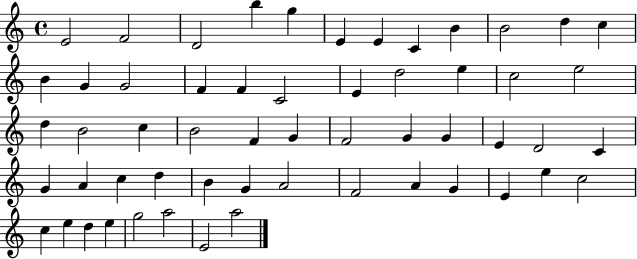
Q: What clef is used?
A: treble